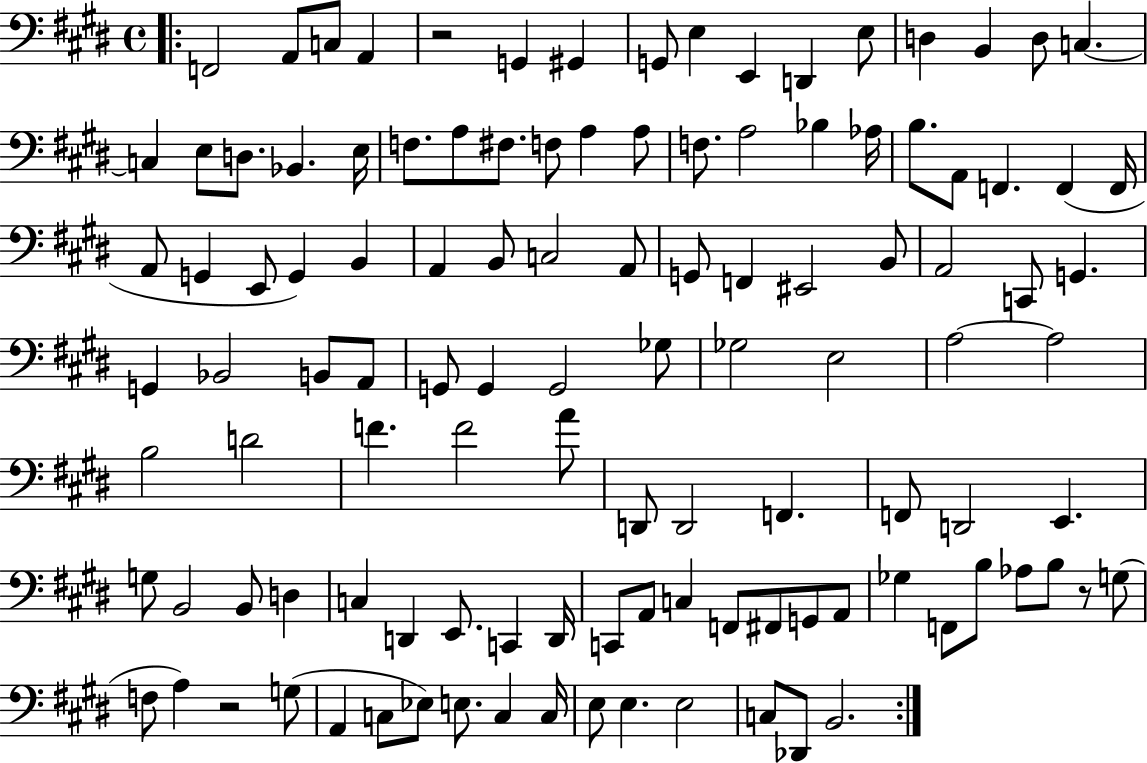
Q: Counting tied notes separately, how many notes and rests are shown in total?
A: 114